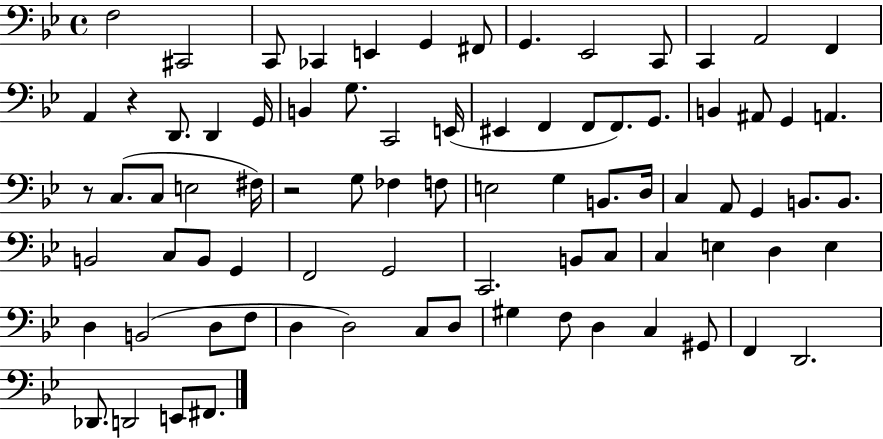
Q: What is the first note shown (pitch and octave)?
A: F3